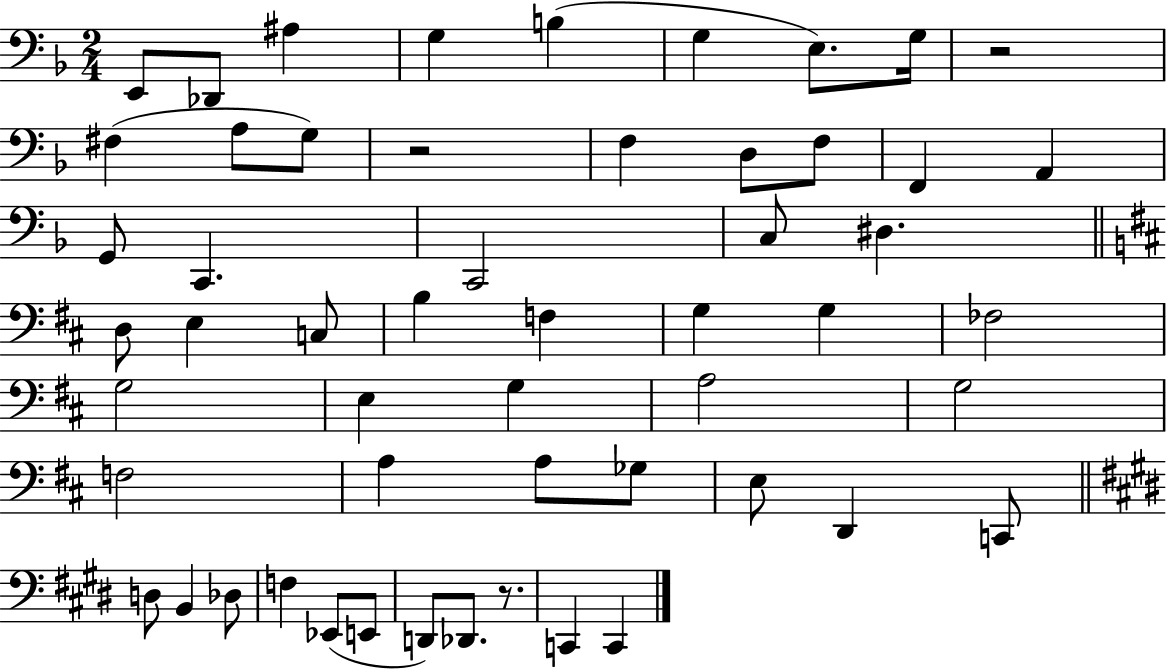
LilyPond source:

{
  \clef bass
  \numericTimeSignature
  \time 2/4
  \key f \major
  e,8 des,8 ais4 | g4 b4( | g4 e8.) g16 | r2 | \break fis4( a8 g8) | r2 | f4 d8 f8 | f,4 a,4 | \break g,8 c,4. | c,2 | c8 dis4. | \bar "||" \break \key d \major d8 e4 c8 | b4 f4 | g4 g4 | fes2 | \break g2 | e4 g4 | a2 | g2 | \break f2 | a4 a8 ges8 | e8 d,4 c,8 | \bar "||" \break \key e \major d8 b,4 des8 | f4 ees,8( e,8 | d,8) des,8. r8. | c,4 c,4 | \break \bar "|."
}